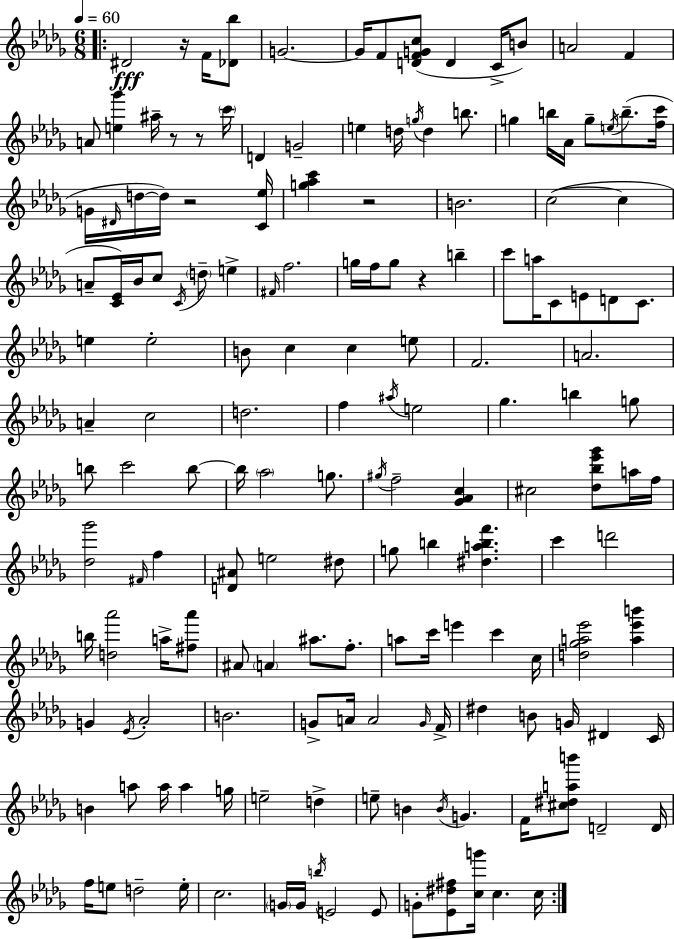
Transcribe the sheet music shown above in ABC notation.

X:1
T:
M:6/8
L:1/8
Q:1/4=60
K:Bbm
|: !fff!^D4 z/2 F/2 [_Db] | =G6- | =G/2 F ([=DF=Gc] =D2 !accent!C/2 =B) | =A4 F2 |
=A [=eg']2 !tenuto!^a/2 z z c'/2 | =D2 !tenuto!=G4 | =e2 =d/2 {/=g/2} =d2 =b3/2 | =g2 =b/2 A/2 !tenuto!=g {/=e/2} (!tenuto!=b3/2 [fc']/2 |
=G/2 {^D/2} =d/2- =d/2) z4 [Ce]/2 | [=gac']2 z4 | =B6 | (c4- c2 |
!tenuto!=A [CE]/2) B/2 c {/C/2} !tenuto!=d !accent!=e2 | {^F/2} =f6 | =g/2 f/2 =g z2 !tenuto!=b2 | c' =a/2 C =E =D C3/2 |
=e2 .=e4 | =B c2 c2 =e | F6 | =A6 |
!tenuto!=A2 c4 | =d6 | f2 {/^a/2} =e4 | g3 =b2 =g |
=b c'4 =b- | =b/2 a4 =g3/2 | {/^g/2} !tenuto!f4 [_GAc]2 | ^c4 [dbe'g'] =a/2 f/2 |
[dg']4 {^F/2} =f2 | [=D^A] =e4 ^d | =g =b2 [^d=a=bf']3 | c'2 =d'4 |
=b/2 [=da']4 !accent!=a/2 [^f_a'] | ^A =A2 ^a3/2 .f3/2 | =a c'/2 =e'2 c'2 c/2 | [=dg=ae']4 [=ae'=b']2 |
=G2 {/E/2} .A4 | =B6 | !accent!=G =A/2 =A4 {=G/2} !accent!F/2 | ^d2 =B =G/2 ^D2 C/2 |
=B2 =a =a/2 =a2 =g/2 | !tenuto!=e4 !accent!=d2 | !tenuto!=e =B2 {/=B/2} =G3 | F/2 [^c^d=a=b'] !tenuto!=D4 =D/2 |
f/2 =e !tenuto!=d4 .=e/2 | c6 | =G/2 =G/2 {/=b/2} =E4 =E | .=G [E^d^f] [c=g']/2 c3 c/2 :|